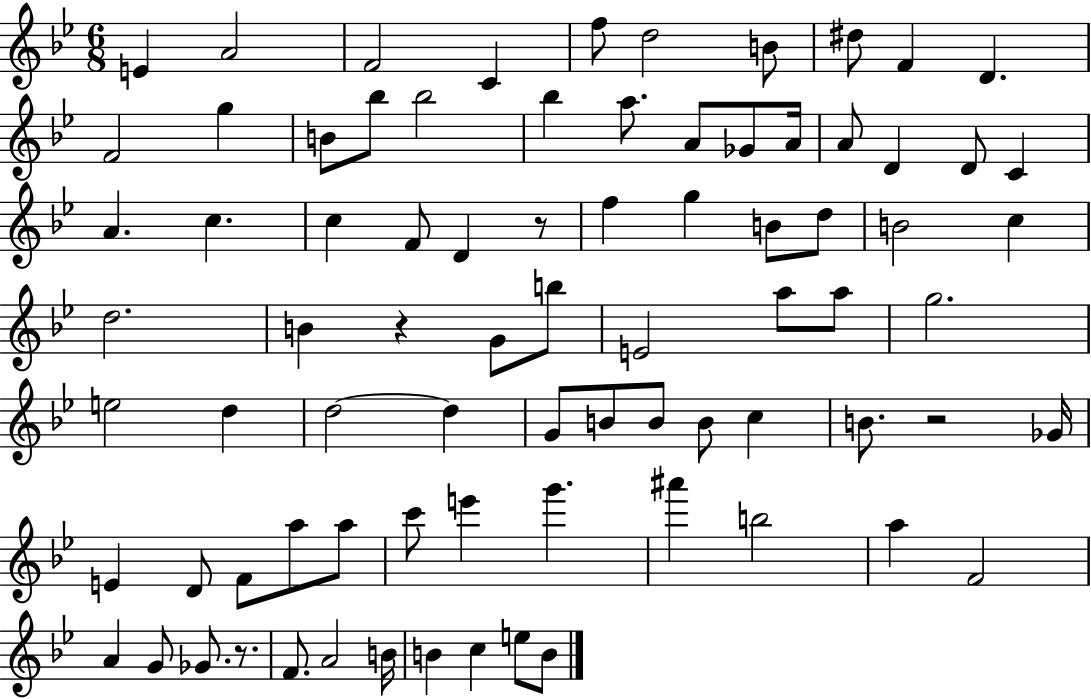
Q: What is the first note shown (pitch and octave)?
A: E4